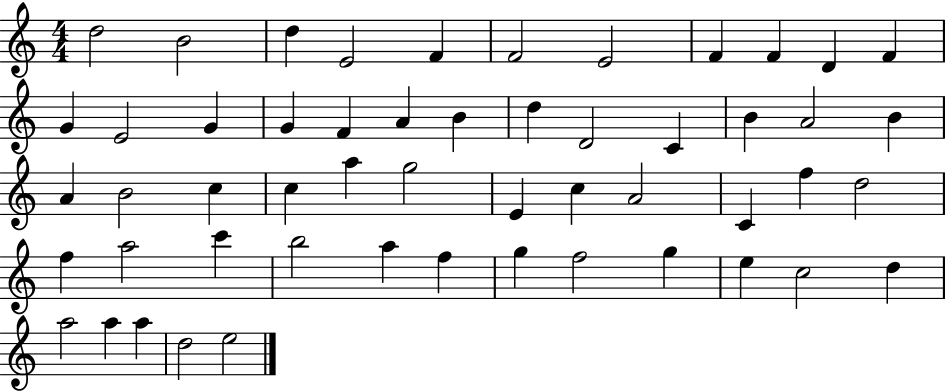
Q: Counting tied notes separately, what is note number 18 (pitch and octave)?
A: B4